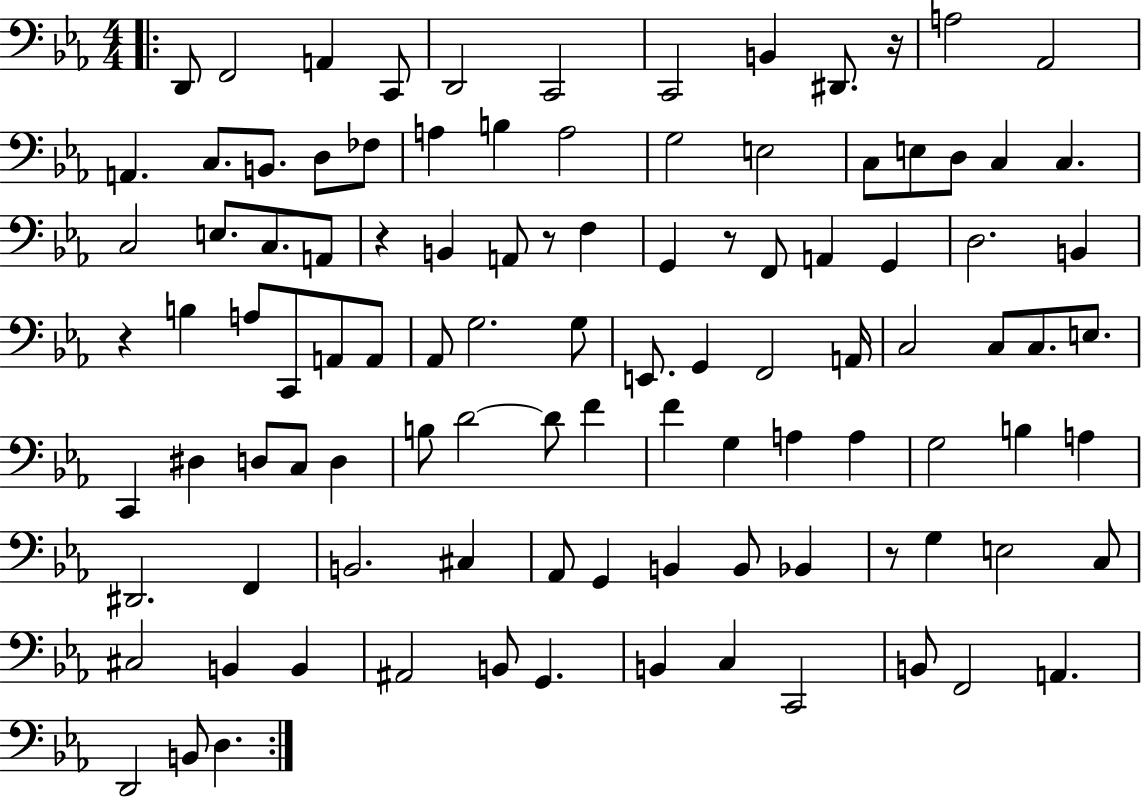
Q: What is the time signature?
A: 4/4